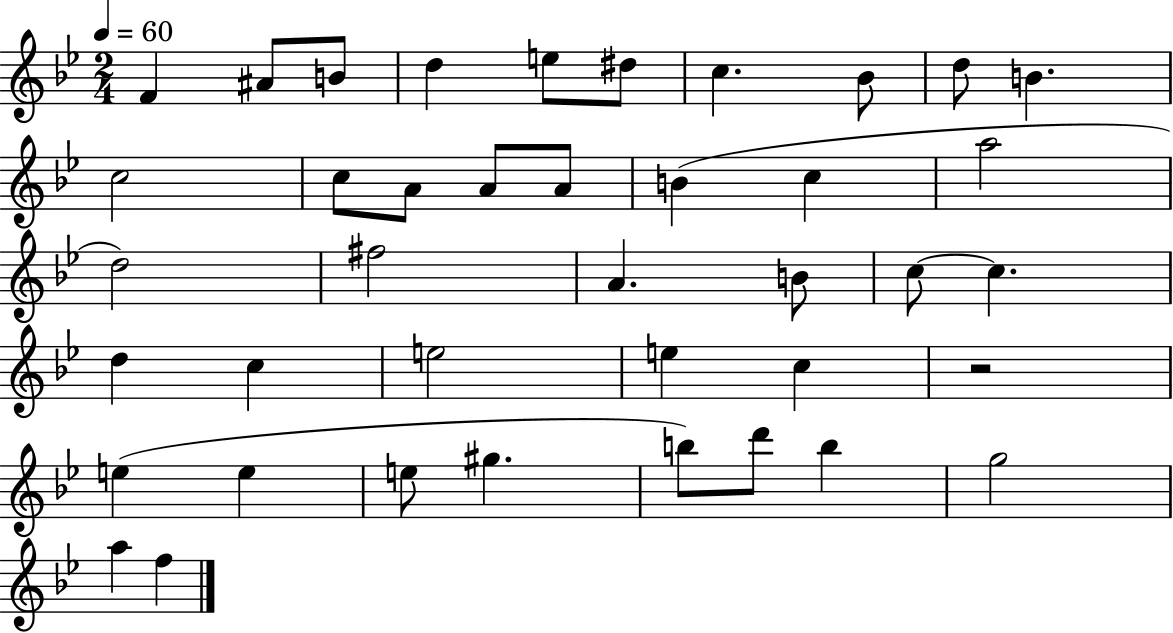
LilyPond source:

{
  \clef treble
  \numericTimeSignature
  \time 2/4
  \key bes \major
  \tempo 4 = 60
  f'4 ais'8 b'8 | d''4 e''8 dis''8 | c''4. bes'8 | d''8 b'4. | \break c''2 | c''8 a'8 a'8 a'8 | b'4( c''4 | a''2 | \break d''2) | fis''2 | a'4. b'8 | c''8~ c''4. | \break d''4 c''4 | e''2 | e''4 c''4 | r2 | \break e''4( e''4 | e''8 gis''4. | b''8) d'''8 b''4 | g''2 | \break a''4 f''4 | \bar "|."
}